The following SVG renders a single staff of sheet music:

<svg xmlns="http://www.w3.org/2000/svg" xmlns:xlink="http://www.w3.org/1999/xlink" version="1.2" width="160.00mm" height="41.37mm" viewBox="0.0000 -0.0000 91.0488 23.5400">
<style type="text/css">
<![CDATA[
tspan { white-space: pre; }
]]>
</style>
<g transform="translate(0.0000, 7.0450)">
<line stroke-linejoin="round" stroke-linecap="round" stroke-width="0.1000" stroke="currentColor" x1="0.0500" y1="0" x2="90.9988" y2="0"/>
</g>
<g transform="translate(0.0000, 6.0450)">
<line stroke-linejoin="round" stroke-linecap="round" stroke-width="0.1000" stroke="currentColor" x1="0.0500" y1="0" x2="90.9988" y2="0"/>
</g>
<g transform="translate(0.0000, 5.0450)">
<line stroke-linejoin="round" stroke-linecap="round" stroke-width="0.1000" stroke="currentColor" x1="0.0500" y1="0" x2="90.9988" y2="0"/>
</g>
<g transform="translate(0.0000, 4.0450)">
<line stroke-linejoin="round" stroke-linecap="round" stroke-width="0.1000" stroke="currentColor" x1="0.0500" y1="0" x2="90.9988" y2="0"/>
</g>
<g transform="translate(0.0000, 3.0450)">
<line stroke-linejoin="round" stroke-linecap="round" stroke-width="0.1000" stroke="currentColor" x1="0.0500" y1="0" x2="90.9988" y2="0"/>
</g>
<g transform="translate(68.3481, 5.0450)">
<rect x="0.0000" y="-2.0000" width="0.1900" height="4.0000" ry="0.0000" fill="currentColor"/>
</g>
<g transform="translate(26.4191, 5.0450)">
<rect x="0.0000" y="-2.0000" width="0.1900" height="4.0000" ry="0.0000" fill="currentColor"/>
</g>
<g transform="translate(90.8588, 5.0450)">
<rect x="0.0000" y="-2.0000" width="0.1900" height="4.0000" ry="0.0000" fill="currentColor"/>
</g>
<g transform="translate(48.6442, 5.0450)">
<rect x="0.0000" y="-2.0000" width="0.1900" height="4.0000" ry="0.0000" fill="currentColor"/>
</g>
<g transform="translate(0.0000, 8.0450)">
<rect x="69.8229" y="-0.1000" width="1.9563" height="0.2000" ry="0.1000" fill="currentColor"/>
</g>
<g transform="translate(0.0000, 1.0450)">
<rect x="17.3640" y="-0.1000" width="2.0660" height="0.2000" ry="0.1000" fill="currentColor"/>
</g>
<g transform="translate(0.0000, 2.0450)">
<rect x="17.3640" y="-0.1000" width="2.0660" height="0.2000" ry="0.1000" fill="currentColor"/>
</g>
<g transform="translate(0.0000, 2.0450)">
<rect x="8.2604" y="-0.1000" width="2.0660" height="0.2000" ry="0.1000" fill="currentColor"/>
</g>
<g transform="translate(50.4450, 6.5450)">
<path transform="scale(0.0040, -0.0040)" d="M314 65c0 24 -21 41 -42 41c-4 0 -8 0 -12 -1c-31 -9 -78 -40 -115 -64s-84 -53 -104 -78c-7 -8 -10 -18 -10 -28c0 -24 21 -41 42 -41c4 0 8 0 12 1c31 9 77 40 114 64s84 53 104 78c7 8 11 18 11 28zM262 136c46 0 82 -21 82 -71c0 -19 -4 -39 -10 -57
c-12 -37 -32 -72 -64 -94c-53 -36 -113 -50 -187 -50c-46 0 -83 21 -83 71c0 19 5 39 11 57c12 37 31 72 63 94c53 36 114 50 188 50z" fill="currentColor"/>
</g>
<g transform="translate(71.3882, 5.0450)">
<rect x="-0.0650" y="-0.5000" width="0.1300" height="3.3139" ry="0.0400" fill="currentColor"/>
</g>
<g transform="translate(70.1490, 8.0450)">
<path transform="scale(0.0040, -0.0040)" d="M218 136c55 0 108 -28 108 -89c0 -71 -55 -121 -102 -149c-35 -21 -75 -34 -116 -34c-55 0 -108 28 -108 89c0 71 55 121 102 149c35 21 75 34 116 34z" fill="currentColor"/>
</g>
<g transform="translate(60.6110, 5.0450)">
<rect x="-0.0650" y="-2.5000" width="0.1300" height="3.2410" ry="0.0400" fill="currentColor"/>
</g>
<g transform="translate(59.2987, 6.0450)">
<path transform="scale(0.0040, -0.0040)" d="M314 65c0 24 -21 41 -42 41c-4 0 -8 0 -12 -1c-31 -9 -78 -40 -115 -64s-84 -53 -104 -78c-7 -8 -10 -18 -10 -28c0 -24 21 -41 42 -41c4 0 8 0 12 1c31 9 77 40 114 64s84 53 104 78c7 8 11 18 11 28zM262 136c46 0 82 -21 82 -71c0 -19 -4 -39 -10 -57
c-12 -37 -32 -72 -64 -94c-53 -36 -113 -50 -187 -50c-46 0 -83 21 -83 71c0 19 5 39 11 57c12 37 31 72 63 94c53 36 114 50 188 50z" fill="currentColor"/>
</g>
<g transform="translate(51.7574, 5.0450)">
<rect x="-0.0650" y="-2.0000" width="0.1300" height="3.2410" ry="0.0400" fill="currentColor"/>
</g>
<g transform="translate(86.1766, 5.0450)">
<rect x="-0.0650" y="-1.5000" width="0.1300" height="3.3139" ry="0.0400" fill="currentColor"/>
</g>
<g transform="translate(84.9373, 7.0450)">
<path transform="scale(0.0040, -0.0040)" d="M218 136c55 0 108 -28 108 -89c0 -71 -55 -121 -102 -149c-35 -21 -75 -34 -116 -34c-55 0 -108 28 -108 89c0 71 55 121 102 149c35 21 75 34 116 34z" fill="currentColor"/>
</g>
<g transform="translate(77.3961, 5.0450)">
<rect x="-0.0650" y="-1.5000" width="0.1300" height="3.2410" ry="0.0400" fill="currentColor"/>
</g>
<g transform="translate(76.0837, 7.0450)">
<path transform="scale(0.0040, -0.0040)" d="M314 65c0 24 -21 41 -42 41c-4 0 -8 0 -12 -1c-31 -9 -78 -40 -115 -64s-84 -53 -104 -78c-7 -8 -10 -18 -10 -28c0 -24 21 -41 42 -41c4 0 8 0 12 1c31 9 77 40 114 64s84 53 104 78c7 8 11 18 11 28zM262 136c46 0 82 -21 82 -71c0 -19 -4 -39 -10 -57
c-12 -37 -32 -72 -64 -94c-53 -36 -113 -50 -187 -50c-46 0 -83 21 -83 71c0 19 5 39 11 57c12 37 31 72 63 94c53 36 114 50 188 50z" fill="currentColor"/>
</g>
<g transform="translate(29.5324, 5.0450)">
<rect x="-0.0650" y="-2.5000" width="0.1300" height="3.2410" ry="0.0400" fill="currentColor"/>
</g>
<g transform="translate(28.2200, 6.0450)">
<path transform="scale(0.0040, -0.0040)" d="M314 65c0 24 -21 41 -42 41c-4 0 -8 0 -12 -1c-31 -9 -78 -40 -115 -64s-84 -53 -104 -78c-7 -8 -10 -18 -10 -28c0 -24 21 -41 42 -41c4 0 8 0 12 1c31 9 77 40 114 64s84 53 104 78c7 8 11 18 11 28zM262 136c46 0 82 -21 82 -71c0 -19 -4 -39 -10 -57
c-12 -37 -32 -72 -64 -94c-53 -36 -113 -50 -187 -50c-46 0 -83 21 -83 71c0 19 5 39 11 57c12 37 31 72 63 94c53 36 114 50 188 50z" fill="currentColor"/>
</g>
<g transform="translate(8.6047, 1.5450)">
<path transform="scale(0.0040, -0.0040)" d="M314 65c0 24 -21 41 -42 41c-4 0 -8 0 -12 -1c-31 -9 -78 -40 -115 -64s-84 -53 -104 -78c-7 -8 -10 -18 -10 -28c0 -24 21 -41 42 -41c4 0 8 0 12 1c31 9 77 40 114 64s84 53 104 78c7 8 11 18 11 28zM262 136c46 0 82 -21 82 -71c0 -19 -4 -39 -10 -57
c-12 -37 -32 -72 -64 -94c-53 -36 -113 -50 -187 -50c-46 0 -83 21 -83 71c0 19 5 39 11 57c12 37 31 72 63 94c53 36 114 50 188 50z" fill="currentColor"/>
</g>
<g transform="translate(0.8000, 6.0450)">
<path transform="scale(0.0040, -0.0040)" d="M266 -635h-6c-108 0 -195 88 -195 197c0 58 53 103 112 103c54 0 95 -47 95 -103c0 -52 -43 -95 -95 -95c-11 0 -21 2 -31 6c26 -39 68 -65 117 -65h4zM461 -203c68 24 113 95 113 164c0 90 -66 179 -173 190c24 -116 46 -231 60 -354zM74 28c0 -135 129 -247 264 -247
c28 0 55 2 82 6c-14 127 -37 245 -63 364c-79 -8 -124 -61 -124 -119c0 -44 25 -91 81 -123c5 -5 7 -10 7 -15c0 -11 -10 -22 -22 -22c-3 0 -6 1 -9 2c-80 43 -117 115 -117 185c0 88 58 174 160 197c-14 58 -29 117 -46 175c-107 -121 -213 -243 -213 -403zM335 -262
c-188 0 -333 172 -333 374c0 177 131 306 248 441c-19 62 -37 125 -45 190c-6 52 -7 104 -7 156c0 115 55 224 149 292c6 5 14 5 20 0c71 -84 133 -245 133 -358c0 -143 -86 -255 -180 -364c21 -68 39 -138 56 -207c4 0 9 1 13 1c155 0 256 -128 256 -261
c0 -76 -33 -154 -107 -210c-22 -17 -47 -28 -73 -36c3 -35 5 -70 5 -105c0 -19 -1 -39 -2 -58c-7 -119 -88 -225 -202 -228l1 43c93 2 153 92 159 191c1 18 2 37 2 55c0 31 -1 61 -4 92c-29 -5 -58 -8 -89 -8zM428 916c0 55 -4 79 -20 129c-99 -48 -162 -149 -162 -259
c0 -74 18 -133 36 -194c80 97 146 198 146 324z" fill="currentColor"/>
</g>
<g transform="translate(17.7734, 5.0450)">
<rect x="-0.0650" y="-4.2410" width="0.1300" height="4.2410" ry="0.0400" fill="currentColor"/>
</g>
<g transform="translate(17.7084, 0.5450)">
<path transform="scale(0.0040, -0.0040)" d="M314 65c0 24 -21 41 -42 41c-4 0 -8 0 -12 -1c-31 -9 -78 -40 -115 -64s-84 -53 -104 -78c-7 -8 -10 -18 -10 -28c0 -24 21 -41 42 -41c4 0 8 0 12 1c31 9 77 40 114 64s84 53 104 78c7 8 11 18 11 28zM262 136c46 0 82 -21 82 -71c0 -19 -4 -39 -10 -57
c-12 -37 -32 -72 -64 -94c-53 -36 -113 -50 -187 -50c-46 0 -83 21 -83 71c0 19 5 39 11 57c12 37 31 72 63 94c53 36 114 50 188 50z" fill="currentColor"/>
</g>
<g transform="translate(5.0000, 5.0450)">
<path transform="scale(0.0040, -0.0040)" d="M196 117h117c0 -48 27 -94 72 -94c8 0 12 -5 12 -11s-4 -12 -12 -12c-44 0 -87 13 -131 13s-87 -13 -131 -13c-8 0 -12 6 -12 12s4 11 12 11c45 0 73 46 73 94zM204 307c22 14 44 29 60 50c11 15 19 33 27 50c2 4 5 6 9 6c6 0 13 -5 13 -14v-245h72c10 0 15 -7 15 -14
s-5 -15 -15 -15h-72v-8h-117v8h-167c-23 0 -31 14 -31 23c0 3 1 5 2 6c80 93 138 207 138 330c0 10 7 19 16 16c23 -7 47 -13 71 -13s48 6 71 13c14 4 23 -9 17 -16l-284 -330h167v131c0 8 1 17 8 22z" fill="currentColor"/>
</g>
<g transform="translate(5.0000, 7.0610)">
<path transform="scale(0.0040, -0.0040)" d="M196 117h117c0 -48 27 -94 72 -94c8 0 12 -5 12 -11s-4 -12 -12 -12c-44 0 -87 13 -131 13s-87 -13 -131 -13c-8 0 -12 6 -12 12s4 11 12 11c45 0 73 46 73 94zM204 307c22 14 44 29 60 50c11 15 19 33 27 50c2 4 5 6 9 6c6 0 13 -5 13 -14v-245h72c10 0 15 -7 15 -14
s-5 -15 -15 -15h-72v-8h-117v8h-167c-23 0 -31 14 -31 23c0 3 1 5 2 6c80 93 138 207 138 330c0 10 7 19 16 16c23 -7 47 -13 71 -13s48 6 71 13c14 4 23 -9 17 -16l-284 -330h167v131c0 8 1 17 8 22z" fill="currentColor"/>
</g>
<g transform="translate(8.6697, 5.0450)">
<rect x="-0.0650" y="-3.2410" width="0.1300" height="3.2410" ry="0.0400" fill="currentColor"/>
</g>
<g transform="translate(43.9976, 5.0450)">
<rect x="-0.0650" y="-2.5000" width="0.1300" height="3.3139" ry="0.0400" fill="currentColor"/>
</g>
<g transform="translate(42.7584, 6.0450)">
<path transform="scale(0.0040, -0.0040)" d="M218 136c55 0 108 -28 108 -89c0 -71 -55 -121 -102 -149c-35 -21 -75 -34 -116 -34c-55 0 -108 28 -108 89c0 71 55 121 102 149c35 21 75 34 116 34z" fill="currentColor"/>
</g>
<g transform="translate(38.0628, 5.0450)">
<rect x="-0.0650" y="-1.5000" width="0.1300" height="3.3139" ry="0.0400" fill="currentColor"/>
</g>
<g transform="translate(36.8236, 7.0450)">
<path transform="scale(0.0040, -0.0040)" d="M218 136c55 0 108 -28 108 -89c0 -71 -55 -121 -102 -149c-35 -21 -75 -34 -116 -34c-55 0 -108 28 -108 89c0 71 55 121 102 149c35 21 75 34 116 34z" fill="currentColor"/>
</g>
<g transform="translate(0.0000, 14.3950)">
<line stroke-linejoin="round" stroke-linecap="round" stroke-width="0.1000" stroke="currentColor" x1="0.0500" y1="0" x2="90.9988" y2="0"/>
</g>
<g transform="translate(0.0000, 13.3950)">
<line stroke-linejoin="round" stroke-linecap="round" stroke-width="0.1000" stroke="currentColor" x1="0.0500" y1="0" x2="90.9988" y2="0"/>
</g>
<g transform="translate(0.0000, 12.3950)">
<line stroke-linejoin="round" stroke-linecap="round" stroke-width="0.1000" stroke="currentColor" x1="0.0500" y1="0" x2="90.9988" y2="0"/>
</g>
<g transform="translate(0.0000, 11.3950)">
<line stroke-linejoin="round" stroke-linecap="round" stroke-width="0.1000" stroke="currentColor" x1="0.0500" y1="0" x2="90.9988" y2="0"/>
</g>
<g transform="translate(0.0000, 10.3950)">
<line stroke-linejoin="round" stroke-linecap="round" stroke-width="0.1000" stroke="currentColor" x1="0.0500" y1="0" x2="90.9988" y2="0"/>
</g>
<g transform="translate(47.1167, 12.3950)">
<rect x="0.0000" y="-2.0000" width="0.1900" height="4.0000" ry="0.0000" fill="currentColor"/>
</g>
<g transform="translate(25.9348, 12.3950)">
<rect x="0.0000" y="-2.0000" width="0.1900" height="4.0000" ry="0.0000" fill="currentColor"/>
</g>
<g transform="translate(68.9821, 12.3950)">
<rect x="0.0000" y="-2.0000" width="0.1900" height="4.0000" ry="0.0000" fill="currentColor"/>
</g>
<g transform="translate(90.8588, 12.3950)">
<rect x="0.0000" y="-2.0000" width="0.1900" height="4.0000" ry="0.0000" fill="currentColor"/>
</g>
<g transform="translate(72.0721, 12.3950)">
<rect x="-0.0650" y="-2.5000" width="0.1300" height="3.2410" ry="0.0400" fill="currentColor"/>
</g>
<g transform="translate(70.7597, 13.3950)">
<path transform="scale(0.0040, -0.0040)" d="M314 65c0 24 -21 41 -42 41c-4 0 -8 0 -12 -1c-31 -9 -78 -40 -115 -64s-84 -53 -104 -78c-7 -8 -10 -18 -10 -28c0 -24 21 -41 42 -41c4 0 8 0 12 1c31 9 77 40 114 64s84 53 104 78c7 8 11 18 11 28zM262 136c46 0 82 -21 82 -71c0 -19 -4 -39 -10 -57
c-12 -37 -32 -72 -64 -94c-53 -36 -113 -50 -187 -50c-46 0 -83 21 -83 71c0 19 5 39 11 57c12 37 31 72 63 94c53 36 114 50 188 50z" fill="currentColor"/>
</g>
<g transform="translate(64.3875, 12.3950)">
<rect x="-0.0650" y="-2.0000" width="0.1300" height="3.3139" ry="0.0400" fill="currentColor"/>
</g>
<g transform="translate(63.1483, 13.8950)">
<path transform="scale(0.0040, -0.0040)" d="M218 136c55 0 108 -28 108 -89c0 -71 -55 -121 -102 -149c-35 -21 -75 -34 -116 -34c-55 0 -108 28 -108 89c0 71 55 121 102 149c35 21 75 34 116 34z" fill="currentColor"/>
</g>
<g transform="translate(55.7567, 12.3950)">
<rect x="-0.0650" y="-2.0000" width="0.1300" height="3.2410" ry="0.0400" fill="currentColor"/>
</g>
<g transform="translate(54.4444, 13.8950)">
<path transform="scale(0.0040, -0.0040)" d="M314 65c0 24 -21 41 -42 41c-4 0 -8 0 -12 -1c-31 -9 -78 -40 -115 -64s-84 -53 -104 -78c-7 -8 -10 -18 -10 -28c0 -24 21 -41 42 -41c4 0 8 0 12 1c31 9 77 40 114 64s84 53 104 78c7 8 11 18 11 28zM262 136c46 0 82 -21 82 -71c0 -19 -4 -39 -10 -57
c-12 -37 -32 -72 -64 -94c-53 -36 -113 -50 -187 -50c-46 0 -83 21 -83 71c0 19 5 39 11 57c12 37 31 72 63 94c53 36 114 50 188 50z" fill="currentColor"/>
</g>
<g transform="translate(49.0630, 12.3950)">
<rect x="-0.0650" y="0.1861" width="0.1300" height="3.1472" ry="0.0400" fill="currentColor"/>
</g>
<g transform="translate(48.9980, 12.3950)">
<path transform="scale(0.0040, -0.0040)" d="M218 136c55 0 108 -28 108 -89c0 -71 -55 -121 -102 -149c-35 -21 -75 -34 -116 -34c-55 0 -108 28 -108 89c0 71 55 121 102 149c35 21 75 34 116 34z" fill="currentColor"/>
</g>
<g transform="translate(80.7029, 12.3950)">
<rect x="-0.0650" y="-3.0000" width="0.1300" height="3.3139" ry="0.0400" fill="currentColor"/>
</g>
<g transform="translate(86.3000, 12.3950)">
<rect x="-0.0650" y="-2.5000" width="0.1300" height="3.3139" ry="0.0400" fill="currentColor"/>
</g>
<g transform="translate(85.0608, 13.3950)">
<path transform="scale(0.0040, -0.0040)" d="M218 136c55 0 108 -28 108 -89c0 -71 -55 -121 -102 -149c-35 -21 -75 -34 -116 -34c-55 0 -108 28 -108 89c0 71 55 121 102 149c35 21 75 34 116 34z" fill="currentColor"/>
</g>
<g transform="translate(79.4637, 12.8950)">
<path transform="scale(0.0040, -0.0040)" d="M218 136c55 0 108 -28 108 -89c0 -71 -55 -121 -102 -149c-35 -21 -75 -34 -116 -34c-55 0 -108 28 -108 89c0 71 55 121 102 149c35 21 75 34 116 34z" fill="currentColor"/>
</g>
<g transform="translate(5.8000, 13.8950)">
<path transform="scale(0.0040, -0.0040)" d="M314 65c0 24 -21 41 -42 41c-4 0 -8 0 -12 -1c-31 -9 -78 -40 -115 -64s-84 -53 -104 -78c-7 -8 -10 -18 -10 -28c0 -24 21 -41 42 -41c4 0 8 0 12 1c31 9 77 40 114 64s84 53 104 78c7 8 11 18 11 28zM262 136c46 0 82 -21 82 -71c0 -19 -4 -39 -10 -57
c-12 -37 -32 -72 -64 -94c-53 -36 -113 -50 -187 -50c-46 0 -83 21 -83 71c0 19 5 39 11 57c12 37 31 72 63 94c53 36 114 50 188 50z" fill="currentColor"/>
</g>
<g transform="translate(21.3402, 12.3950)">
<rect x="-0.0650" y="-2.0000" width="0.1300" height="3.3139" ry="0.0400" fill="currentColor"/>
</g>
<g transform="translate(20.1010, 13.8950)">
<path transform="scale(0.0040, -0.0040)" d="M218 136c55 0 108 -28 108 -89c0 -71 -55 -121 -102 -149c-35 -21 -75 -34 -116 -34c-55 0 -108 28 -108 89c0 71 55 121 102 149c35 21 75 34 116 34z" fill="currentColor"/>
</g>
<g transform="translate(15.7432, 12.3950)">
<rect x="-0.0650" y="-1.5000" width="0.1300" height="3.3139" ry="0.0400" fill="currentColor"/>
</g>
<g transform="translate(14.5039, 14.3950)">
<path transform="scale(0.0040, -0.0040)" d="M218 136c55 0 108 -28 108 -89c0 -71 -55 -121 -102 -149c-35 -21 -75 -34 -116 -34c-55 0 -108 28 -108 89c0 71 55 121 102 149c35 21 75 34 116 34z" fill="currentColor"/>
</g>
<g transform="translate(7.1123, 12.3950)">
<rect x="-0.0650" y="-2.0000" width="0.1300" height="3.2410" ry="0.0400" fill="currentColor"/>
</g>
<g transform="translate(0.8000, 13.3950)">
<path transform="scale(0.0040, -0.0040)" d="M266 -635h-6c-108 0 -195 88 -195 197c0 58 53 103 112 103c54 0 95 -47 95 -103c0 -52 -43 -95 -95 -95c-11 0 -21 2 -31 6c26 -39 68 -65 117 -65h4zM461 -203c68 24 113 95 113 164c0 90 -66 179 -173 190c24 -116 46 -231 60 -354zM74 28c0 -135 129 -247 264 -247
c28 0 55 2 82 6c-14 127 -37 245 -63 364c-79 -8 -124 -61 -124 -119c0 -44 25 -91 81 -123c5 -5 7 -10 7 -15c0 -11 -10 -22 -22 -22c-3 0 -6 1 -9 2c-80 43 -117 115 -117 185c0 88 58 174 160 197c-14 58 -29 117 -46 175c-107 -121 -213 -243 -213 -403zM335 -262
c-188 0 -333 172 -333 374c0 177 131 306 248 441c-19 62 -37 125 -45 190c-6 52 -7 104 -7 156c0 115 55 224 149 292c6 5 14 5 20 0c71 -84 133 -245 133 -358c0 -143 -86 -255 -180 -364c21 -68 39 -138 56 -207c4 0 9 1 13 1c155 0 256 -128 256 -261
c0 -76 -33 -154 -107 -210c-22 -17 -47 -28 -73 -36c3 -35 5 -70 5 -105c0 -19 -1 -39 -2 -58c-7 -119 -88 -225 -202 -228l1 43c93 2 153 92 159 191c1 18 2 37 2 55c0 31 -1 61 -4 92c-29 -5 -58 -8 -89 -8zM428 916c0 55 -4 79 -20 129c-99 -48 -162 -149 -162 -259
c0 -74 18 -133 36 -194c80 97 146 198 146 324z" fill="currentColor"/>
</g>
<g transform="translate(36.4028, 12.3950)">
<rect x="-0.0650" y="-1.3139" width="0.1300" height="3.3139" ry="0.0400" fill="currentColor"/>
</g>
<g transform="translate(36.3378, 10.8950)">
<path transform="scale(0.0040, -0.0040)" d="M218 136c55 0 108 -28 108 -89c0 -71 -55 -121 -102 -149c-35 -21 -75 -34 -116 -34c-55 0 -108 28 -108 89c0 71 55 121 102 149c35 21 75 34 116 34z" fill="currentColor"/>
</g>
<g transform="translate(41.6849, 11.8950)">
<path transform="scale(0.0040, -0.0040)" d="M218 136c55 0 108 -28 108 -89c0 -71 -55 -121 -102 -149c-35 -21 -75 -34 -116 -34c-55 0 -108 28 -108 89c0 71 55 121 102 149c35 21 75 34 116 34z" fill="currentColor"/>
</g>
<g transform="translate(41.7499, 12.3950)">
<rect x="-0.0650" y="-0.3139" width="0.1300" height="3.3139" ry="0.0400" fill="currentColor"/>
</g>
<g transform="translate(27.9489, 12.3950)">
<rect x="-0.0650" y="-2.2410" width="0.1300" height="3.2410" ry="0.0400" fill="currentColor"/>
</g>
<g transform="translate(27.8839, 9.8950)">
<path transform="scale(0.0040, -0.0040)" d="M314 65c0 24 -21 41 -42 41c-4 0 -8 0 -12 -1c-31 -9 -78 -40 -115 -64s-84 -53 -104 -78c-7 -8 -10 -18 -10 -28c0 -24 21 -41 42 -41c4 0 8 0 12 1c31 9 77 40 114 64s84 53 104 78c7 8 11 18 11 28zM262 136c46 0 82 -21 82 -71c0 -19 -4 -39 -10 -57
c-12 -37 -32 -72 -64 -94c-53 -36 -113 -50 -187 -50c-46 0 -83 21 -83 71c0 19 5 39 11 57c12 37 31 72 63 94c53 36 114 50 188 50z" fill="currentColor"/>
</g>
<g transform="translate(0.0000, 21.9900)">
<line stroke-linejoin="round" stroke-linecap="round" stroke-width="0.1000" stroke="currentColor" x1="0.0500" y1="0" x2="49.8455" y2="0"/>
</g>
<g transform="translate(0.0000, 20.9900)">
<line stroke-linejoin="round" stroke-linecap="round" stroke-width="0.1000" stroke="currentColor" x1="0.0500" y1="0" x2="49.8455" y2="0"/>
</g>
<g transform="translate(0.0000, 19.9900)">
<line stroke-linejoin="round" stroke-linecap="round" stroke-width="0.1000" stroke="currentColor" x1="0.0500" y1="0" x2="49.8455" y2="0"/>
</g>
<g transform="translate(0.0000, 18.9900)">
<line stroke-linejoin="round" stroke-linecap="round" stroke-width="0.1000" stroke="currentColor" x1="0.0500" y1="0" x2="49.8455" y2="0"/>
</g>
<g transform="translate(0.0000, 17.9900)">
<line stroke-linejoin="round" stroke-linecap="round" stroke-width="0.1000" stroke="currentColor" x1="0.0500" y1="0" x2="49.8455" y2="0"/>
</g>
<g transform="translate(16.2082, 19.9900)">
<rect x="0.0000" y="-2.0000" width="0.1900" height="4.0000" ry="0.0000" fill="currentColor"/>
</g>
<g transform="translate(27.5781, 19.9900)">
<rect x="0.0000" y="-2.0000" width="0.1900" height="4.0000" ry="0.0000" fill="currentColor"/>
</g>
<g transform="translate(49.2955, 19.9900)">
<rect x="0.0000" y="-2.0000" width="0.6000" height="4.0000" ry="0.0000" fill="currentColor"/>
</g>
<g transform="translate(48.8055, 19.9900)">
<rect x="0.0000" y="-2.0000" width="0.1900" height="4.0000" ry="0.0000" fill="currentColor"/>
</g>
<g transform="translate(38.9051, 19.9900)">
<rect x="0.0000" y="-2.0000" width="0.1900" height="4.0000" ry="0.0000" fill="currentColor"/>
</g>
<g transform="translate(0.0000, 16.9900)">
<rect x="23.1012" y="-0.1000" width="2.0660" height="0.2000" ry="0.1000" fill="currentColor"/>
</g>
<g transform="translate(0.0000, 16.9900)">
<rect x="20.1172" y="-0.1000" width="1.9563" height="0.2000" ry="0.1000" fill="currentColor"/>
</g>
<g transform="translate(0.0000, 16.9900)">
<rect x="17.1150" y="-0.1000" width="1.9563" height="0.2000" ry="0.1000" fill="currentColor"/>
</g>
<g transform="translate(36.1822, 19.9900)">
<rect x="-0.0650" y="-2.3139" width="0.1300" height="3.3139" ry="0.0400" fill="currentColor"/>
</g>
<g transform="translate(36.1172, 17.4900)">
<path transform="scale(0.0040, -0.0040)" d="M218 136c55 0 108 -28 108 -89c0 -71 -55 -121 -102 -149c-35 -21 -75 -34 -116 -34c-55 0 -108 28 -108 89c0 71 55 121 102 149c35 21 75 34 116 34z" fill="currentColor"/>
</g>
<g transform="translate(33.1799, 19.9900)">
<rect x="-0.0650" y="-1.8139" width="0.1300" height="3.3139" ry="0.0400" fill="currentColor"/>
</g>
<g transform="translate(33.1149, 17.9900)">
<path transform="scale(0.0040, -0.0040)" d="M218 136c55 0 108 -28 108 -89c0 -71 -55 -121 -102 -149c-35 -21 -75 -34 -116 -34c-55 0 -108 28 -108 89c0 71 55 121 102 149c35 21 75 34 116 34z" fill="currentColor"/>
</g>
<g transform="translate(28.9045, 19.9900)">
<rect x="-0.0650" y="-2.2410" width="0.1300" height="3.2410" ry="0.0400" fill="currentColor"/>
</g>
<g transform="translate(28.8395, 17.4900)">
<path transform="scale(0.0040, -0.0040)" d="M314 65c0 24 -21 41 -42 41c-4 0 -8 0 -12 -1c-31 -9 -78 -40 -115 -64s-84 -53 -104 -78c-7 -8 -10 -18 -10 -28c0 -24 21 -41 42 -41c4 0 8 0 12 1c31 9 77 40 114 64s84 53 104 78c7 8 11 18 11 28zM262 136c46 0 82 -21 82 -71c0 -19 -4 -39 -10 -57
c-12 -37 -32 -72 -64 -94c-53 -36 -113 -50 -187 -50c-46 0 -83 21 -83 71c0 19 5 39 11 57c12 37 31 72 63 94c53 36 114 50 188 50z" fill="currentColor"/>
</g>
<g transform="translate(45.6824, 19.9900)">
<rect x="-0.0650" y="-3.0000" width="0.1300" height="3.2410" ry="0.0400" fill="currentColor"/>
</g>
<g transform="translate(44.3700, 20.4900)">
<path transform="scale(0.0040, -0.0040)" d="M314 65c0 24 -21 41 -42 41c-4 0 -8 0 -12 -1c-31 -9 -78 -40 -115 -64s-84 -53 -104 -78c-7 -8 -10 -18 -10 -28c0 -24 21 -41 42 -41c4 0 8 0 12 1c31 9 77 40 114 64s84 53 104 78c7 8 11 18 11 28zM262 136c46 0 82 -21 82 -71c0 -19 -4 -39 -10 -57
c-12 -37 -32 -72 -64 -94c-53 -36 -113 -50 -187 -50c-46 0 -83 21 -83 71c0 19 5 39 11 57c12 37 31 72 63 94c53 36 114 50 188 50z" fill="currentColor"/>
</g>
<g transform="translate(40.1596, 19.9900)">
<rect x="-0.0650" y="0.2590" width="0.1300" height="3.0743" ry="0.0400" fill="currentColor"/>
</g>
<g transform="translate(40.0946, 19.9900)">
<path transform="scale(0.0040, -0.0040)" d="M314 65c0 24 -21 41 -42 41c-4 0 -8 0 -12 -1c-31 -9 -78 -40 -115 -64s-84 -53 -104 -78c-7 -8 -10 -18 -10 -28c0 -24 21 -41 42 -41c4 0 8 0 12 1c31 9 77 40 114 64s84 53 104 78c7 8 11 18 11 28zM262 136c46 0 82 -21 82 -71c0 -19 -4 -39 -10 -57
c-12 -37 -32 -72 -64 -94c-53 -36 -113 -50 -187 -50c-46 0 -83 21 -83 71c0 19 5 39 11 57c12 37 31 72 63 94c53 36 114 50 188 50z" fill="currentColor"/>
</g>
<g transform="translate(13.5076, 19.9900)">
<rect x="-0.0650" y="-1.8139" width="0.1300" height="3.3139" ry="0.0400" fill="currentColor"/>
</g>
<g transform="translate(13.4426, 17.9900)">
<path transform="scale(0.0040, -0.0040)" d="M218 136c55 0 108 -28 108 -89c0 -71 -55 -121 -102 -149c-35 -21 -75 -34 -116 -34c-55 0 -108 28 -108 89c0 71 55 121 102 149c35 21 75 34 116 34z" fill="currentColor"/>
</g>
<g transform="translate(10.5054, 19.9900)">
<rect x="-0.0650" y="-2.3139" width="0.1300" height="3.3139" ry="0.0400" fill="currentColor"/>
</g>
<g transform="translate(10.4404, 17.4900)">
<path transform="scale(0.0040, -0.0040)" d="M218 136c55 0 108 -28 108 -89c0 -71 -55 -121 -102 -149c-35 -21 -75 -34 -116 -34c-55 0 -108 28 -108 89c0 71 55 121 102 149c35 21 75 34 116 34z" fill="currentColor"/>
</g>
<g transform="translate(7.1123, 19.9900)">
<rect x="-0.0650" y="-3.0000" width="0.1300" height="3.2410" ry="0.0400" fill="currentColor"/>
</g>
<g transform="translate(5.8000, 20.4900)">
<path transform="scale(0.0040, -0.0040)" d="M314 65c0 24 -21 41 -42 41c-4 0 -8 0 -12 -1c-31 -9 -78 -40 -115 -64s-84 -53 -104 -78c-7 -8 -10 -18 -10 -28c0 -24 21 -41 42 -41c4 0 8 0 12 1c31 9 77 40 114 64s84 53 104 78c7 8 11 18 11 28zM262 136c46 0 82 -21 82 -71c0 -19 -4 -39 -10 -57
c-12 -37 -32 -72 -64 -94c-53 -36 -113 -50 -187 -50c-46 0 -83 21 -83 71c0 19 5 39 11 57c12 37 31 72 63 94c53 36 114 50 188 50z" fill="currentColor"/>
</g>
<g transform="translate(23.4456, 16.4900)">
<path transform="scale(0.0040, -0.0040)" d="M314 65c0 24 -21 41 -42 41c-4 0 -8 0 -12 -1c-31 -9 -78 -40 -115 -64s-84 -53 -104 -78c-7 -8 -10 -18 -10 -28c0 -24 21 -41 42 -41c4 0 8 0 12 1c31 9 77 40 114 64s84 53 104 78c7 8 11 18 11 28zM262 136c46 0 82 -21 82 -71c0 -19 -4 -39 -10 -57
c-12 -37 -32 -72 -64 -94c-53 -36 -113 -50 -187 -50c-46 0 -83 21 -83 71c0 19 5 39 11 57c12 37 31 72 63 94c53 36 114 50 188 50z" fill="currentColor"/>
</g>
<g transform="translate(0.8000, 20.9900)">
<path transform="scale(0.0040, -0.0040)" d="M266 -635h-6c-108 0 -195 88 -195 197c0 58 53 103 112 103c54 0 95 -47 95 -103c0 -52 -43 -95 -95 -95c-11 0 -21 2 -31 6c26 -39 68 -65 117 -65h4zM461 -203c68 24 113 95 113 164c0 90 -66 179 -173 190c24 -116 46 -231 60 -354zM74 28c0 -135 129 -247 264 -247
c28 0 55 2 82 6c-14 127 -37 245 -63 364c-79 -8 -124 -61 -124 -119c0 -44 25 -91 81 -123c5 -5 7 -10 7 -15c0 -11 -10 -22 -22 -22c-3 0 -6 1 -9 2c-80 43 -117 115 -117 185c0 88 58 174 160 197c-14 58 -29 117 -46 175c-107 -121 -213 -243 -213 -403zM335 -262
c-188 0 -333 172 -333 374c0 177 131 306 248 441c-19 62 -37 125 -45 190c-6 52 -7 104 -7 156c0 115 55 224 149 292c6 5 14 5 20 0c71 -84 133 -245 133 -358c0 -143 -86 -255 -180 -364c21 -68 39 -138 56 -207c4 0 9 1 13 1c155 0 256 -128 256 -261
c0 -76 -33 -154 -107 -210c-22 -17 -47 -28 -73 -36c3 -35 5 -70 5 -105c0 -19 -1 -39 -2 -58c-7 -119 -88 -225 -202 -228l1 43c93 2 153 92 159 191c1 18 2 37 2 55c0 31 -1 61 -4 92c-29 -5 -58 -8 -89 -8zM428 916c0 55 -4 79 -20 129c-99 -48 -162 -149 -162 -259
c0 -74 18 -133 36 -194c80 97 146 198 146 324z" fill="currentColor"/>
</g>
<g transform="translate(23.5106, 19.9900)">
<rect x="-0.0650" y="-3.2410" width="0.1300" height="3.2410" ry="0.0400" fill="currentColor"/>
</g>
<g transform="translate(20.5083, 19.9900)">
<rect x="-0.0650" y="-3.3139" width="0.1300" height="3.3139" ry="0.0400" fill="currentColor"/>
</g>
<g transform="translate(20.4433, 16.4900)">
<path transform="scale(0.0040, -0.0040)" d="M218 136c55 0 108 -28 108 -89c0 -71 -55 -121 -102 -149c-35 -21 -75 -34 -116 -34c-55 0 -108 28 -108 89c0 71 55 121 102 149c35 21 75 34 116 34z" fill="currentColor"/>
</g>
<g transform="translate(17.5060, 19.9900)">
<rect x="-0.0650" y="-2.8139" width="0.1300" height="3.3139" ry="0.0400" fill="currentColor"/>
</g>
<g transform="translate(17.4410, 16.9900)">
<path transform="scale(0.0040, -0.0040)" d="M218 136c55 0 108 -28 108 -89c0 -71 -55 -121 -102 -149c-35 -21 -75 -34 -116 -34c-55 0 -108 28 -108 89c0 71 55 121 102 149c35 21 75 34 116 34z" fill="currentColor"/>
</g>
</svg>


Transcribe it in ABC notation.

X:1
T:
M:4/4
L:1/8
K:C
b4 d'4 | G4 E2 G2 | F4 G4 | C2 E4 E2 |
F4 E2 F2 | g4 e2 c2 | B2 F4 F2 | G4 A2 G2 |
A4 g2 f2 | a2 b2 b4 | g4 f2 g2 | B4 A4 |]